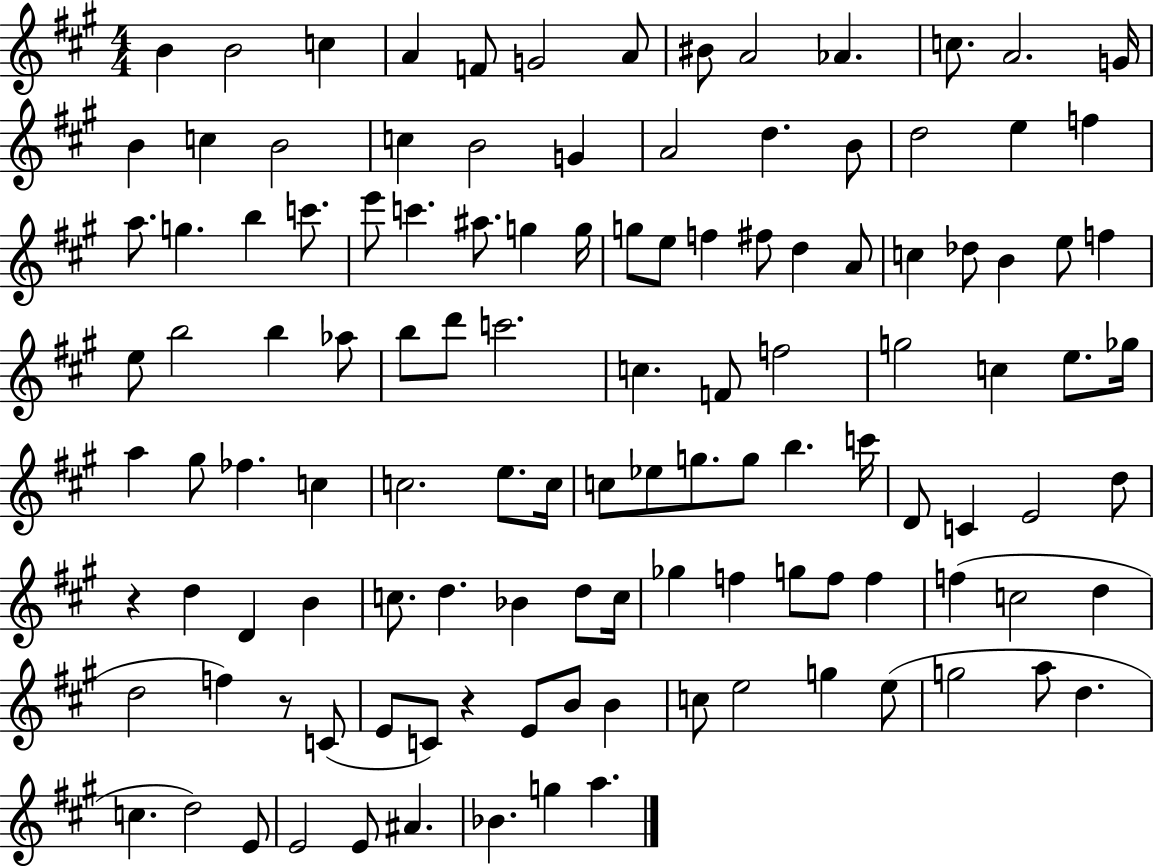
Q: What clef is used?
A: treble